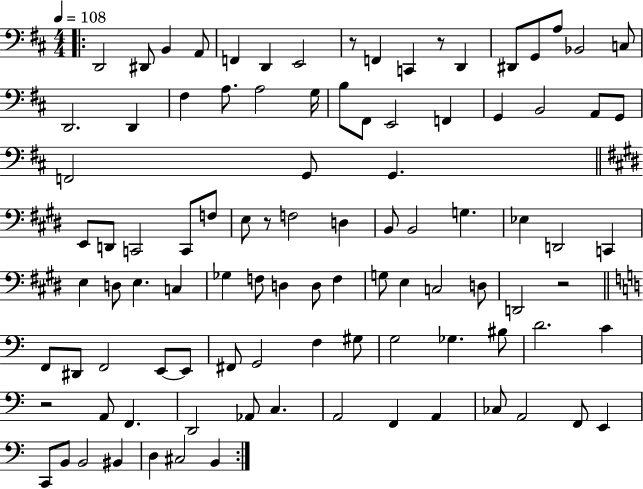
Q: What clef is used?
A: bass